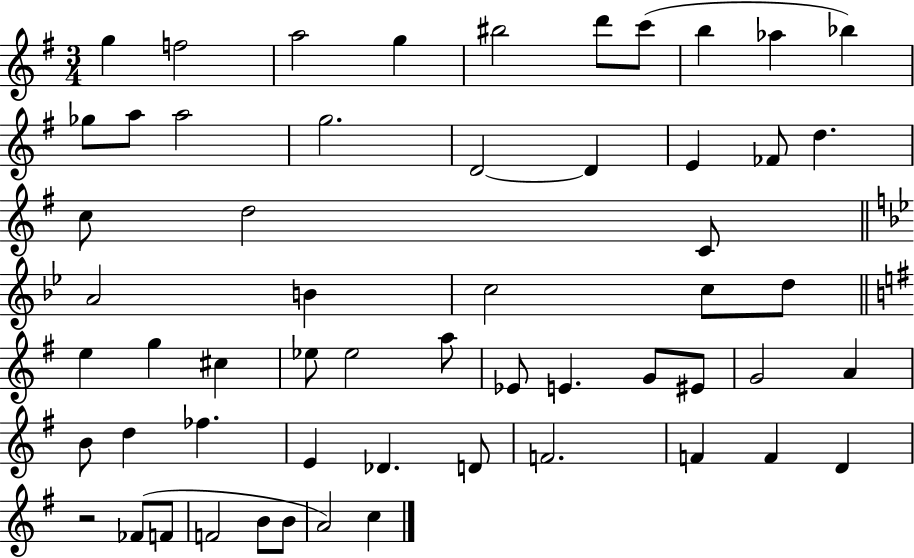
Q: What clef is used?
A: treble